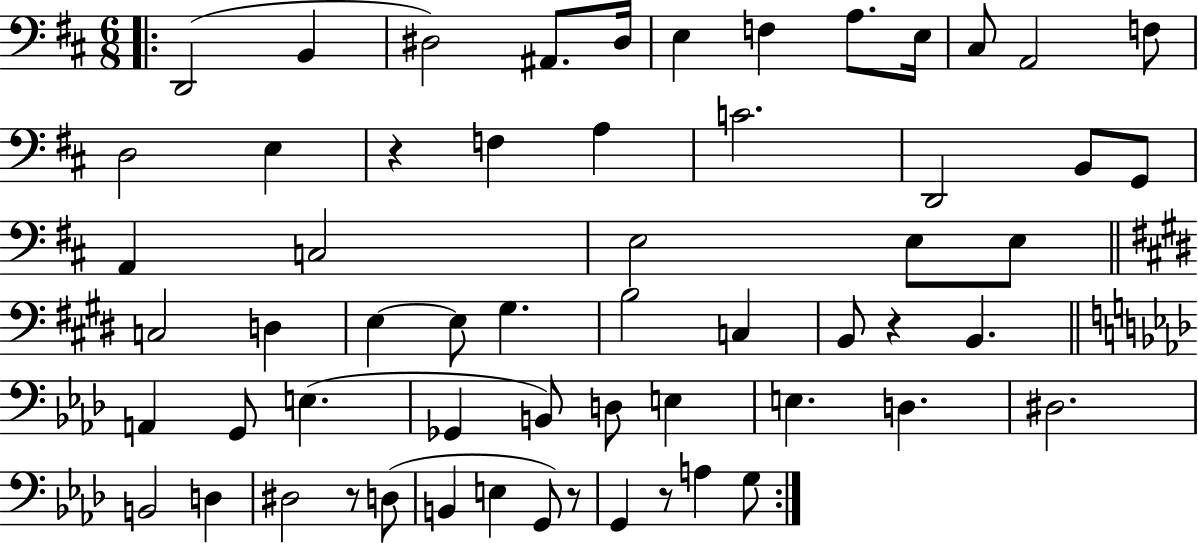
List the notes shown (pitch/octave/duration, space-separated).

D2/h B2/q D#3/h A#2/e. D#3/s E3/q F3/q A3/e. E3/s C#3/e A2/h F3/e D3/h E3/q R/q F3/q A3/q C4/h. D2/h B2/e G2/e A2/q C3/h E3/h E3/e E3/e C3/h D3/q E3/q E3/e G#3/q. B3/h C3/q B2/e R/q B2/q. A2/q G2/e E3/q. Gb2/q B2/e D3/e E3/q E3/q. D3/q. D#3/h. B2/h D3/q D#3/h R/e D3/e B2/q E3/q G2/e R/e G2/q R/e A3/q G3/e